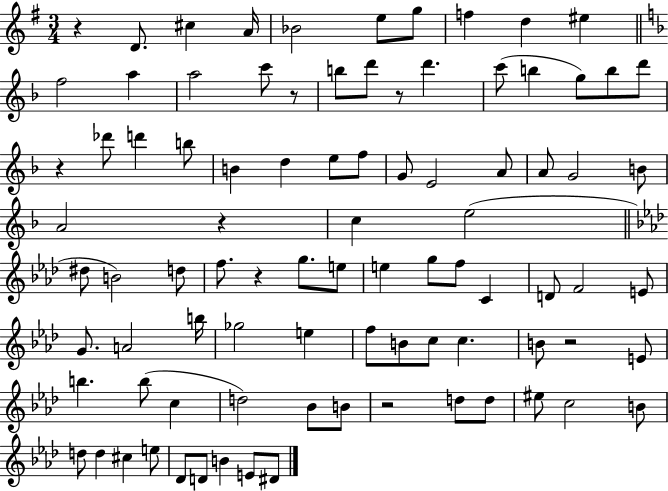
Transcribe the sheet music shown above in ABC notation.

X:1
T:
M:3/4
L:1/8
K:G
z2 D3/2 ^c2 A/2 | _B4 e g | =f2 d2 ^e2 ||
K:F
f4 a2 | a4 c' z | =b d' z d'3 | (c' =b2 g) =b d' |
z2 _d' =d'2 =b | =B2 d2 e f | G E4 A | A G4 =B |
A4 z2 | c2 (e4 ||
K:Ab
^d =B4) =d | f3/2 z2 g3/2 =e | =e2 g f C2 | =D F4 =E |
G3/2 =A4 =b/2 | _g4 =e2 | f =B c c3 | =B z4 =E |
=b3 (=b c2 | =d4) B =B | z4 =d =d | ^e c4 =B |
=d =d2 ^c2 =e | D =D =B2 =E ^D |]